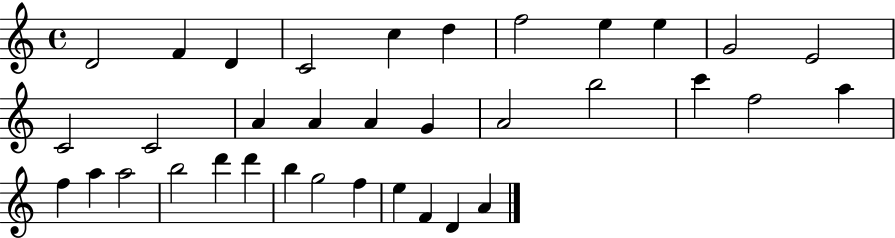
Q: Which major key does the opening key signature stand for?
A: C major